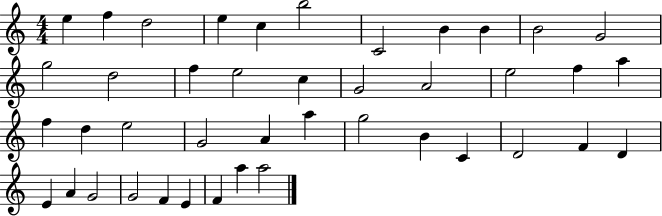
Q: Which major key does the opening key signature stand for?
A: C major